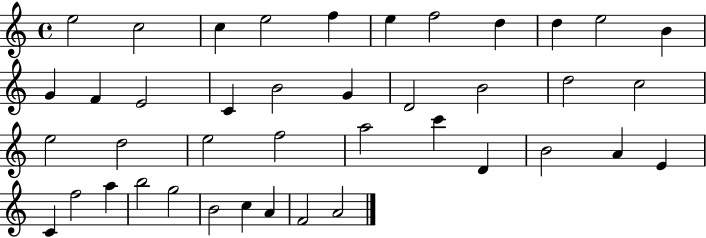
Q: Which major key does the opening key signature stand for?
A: C major